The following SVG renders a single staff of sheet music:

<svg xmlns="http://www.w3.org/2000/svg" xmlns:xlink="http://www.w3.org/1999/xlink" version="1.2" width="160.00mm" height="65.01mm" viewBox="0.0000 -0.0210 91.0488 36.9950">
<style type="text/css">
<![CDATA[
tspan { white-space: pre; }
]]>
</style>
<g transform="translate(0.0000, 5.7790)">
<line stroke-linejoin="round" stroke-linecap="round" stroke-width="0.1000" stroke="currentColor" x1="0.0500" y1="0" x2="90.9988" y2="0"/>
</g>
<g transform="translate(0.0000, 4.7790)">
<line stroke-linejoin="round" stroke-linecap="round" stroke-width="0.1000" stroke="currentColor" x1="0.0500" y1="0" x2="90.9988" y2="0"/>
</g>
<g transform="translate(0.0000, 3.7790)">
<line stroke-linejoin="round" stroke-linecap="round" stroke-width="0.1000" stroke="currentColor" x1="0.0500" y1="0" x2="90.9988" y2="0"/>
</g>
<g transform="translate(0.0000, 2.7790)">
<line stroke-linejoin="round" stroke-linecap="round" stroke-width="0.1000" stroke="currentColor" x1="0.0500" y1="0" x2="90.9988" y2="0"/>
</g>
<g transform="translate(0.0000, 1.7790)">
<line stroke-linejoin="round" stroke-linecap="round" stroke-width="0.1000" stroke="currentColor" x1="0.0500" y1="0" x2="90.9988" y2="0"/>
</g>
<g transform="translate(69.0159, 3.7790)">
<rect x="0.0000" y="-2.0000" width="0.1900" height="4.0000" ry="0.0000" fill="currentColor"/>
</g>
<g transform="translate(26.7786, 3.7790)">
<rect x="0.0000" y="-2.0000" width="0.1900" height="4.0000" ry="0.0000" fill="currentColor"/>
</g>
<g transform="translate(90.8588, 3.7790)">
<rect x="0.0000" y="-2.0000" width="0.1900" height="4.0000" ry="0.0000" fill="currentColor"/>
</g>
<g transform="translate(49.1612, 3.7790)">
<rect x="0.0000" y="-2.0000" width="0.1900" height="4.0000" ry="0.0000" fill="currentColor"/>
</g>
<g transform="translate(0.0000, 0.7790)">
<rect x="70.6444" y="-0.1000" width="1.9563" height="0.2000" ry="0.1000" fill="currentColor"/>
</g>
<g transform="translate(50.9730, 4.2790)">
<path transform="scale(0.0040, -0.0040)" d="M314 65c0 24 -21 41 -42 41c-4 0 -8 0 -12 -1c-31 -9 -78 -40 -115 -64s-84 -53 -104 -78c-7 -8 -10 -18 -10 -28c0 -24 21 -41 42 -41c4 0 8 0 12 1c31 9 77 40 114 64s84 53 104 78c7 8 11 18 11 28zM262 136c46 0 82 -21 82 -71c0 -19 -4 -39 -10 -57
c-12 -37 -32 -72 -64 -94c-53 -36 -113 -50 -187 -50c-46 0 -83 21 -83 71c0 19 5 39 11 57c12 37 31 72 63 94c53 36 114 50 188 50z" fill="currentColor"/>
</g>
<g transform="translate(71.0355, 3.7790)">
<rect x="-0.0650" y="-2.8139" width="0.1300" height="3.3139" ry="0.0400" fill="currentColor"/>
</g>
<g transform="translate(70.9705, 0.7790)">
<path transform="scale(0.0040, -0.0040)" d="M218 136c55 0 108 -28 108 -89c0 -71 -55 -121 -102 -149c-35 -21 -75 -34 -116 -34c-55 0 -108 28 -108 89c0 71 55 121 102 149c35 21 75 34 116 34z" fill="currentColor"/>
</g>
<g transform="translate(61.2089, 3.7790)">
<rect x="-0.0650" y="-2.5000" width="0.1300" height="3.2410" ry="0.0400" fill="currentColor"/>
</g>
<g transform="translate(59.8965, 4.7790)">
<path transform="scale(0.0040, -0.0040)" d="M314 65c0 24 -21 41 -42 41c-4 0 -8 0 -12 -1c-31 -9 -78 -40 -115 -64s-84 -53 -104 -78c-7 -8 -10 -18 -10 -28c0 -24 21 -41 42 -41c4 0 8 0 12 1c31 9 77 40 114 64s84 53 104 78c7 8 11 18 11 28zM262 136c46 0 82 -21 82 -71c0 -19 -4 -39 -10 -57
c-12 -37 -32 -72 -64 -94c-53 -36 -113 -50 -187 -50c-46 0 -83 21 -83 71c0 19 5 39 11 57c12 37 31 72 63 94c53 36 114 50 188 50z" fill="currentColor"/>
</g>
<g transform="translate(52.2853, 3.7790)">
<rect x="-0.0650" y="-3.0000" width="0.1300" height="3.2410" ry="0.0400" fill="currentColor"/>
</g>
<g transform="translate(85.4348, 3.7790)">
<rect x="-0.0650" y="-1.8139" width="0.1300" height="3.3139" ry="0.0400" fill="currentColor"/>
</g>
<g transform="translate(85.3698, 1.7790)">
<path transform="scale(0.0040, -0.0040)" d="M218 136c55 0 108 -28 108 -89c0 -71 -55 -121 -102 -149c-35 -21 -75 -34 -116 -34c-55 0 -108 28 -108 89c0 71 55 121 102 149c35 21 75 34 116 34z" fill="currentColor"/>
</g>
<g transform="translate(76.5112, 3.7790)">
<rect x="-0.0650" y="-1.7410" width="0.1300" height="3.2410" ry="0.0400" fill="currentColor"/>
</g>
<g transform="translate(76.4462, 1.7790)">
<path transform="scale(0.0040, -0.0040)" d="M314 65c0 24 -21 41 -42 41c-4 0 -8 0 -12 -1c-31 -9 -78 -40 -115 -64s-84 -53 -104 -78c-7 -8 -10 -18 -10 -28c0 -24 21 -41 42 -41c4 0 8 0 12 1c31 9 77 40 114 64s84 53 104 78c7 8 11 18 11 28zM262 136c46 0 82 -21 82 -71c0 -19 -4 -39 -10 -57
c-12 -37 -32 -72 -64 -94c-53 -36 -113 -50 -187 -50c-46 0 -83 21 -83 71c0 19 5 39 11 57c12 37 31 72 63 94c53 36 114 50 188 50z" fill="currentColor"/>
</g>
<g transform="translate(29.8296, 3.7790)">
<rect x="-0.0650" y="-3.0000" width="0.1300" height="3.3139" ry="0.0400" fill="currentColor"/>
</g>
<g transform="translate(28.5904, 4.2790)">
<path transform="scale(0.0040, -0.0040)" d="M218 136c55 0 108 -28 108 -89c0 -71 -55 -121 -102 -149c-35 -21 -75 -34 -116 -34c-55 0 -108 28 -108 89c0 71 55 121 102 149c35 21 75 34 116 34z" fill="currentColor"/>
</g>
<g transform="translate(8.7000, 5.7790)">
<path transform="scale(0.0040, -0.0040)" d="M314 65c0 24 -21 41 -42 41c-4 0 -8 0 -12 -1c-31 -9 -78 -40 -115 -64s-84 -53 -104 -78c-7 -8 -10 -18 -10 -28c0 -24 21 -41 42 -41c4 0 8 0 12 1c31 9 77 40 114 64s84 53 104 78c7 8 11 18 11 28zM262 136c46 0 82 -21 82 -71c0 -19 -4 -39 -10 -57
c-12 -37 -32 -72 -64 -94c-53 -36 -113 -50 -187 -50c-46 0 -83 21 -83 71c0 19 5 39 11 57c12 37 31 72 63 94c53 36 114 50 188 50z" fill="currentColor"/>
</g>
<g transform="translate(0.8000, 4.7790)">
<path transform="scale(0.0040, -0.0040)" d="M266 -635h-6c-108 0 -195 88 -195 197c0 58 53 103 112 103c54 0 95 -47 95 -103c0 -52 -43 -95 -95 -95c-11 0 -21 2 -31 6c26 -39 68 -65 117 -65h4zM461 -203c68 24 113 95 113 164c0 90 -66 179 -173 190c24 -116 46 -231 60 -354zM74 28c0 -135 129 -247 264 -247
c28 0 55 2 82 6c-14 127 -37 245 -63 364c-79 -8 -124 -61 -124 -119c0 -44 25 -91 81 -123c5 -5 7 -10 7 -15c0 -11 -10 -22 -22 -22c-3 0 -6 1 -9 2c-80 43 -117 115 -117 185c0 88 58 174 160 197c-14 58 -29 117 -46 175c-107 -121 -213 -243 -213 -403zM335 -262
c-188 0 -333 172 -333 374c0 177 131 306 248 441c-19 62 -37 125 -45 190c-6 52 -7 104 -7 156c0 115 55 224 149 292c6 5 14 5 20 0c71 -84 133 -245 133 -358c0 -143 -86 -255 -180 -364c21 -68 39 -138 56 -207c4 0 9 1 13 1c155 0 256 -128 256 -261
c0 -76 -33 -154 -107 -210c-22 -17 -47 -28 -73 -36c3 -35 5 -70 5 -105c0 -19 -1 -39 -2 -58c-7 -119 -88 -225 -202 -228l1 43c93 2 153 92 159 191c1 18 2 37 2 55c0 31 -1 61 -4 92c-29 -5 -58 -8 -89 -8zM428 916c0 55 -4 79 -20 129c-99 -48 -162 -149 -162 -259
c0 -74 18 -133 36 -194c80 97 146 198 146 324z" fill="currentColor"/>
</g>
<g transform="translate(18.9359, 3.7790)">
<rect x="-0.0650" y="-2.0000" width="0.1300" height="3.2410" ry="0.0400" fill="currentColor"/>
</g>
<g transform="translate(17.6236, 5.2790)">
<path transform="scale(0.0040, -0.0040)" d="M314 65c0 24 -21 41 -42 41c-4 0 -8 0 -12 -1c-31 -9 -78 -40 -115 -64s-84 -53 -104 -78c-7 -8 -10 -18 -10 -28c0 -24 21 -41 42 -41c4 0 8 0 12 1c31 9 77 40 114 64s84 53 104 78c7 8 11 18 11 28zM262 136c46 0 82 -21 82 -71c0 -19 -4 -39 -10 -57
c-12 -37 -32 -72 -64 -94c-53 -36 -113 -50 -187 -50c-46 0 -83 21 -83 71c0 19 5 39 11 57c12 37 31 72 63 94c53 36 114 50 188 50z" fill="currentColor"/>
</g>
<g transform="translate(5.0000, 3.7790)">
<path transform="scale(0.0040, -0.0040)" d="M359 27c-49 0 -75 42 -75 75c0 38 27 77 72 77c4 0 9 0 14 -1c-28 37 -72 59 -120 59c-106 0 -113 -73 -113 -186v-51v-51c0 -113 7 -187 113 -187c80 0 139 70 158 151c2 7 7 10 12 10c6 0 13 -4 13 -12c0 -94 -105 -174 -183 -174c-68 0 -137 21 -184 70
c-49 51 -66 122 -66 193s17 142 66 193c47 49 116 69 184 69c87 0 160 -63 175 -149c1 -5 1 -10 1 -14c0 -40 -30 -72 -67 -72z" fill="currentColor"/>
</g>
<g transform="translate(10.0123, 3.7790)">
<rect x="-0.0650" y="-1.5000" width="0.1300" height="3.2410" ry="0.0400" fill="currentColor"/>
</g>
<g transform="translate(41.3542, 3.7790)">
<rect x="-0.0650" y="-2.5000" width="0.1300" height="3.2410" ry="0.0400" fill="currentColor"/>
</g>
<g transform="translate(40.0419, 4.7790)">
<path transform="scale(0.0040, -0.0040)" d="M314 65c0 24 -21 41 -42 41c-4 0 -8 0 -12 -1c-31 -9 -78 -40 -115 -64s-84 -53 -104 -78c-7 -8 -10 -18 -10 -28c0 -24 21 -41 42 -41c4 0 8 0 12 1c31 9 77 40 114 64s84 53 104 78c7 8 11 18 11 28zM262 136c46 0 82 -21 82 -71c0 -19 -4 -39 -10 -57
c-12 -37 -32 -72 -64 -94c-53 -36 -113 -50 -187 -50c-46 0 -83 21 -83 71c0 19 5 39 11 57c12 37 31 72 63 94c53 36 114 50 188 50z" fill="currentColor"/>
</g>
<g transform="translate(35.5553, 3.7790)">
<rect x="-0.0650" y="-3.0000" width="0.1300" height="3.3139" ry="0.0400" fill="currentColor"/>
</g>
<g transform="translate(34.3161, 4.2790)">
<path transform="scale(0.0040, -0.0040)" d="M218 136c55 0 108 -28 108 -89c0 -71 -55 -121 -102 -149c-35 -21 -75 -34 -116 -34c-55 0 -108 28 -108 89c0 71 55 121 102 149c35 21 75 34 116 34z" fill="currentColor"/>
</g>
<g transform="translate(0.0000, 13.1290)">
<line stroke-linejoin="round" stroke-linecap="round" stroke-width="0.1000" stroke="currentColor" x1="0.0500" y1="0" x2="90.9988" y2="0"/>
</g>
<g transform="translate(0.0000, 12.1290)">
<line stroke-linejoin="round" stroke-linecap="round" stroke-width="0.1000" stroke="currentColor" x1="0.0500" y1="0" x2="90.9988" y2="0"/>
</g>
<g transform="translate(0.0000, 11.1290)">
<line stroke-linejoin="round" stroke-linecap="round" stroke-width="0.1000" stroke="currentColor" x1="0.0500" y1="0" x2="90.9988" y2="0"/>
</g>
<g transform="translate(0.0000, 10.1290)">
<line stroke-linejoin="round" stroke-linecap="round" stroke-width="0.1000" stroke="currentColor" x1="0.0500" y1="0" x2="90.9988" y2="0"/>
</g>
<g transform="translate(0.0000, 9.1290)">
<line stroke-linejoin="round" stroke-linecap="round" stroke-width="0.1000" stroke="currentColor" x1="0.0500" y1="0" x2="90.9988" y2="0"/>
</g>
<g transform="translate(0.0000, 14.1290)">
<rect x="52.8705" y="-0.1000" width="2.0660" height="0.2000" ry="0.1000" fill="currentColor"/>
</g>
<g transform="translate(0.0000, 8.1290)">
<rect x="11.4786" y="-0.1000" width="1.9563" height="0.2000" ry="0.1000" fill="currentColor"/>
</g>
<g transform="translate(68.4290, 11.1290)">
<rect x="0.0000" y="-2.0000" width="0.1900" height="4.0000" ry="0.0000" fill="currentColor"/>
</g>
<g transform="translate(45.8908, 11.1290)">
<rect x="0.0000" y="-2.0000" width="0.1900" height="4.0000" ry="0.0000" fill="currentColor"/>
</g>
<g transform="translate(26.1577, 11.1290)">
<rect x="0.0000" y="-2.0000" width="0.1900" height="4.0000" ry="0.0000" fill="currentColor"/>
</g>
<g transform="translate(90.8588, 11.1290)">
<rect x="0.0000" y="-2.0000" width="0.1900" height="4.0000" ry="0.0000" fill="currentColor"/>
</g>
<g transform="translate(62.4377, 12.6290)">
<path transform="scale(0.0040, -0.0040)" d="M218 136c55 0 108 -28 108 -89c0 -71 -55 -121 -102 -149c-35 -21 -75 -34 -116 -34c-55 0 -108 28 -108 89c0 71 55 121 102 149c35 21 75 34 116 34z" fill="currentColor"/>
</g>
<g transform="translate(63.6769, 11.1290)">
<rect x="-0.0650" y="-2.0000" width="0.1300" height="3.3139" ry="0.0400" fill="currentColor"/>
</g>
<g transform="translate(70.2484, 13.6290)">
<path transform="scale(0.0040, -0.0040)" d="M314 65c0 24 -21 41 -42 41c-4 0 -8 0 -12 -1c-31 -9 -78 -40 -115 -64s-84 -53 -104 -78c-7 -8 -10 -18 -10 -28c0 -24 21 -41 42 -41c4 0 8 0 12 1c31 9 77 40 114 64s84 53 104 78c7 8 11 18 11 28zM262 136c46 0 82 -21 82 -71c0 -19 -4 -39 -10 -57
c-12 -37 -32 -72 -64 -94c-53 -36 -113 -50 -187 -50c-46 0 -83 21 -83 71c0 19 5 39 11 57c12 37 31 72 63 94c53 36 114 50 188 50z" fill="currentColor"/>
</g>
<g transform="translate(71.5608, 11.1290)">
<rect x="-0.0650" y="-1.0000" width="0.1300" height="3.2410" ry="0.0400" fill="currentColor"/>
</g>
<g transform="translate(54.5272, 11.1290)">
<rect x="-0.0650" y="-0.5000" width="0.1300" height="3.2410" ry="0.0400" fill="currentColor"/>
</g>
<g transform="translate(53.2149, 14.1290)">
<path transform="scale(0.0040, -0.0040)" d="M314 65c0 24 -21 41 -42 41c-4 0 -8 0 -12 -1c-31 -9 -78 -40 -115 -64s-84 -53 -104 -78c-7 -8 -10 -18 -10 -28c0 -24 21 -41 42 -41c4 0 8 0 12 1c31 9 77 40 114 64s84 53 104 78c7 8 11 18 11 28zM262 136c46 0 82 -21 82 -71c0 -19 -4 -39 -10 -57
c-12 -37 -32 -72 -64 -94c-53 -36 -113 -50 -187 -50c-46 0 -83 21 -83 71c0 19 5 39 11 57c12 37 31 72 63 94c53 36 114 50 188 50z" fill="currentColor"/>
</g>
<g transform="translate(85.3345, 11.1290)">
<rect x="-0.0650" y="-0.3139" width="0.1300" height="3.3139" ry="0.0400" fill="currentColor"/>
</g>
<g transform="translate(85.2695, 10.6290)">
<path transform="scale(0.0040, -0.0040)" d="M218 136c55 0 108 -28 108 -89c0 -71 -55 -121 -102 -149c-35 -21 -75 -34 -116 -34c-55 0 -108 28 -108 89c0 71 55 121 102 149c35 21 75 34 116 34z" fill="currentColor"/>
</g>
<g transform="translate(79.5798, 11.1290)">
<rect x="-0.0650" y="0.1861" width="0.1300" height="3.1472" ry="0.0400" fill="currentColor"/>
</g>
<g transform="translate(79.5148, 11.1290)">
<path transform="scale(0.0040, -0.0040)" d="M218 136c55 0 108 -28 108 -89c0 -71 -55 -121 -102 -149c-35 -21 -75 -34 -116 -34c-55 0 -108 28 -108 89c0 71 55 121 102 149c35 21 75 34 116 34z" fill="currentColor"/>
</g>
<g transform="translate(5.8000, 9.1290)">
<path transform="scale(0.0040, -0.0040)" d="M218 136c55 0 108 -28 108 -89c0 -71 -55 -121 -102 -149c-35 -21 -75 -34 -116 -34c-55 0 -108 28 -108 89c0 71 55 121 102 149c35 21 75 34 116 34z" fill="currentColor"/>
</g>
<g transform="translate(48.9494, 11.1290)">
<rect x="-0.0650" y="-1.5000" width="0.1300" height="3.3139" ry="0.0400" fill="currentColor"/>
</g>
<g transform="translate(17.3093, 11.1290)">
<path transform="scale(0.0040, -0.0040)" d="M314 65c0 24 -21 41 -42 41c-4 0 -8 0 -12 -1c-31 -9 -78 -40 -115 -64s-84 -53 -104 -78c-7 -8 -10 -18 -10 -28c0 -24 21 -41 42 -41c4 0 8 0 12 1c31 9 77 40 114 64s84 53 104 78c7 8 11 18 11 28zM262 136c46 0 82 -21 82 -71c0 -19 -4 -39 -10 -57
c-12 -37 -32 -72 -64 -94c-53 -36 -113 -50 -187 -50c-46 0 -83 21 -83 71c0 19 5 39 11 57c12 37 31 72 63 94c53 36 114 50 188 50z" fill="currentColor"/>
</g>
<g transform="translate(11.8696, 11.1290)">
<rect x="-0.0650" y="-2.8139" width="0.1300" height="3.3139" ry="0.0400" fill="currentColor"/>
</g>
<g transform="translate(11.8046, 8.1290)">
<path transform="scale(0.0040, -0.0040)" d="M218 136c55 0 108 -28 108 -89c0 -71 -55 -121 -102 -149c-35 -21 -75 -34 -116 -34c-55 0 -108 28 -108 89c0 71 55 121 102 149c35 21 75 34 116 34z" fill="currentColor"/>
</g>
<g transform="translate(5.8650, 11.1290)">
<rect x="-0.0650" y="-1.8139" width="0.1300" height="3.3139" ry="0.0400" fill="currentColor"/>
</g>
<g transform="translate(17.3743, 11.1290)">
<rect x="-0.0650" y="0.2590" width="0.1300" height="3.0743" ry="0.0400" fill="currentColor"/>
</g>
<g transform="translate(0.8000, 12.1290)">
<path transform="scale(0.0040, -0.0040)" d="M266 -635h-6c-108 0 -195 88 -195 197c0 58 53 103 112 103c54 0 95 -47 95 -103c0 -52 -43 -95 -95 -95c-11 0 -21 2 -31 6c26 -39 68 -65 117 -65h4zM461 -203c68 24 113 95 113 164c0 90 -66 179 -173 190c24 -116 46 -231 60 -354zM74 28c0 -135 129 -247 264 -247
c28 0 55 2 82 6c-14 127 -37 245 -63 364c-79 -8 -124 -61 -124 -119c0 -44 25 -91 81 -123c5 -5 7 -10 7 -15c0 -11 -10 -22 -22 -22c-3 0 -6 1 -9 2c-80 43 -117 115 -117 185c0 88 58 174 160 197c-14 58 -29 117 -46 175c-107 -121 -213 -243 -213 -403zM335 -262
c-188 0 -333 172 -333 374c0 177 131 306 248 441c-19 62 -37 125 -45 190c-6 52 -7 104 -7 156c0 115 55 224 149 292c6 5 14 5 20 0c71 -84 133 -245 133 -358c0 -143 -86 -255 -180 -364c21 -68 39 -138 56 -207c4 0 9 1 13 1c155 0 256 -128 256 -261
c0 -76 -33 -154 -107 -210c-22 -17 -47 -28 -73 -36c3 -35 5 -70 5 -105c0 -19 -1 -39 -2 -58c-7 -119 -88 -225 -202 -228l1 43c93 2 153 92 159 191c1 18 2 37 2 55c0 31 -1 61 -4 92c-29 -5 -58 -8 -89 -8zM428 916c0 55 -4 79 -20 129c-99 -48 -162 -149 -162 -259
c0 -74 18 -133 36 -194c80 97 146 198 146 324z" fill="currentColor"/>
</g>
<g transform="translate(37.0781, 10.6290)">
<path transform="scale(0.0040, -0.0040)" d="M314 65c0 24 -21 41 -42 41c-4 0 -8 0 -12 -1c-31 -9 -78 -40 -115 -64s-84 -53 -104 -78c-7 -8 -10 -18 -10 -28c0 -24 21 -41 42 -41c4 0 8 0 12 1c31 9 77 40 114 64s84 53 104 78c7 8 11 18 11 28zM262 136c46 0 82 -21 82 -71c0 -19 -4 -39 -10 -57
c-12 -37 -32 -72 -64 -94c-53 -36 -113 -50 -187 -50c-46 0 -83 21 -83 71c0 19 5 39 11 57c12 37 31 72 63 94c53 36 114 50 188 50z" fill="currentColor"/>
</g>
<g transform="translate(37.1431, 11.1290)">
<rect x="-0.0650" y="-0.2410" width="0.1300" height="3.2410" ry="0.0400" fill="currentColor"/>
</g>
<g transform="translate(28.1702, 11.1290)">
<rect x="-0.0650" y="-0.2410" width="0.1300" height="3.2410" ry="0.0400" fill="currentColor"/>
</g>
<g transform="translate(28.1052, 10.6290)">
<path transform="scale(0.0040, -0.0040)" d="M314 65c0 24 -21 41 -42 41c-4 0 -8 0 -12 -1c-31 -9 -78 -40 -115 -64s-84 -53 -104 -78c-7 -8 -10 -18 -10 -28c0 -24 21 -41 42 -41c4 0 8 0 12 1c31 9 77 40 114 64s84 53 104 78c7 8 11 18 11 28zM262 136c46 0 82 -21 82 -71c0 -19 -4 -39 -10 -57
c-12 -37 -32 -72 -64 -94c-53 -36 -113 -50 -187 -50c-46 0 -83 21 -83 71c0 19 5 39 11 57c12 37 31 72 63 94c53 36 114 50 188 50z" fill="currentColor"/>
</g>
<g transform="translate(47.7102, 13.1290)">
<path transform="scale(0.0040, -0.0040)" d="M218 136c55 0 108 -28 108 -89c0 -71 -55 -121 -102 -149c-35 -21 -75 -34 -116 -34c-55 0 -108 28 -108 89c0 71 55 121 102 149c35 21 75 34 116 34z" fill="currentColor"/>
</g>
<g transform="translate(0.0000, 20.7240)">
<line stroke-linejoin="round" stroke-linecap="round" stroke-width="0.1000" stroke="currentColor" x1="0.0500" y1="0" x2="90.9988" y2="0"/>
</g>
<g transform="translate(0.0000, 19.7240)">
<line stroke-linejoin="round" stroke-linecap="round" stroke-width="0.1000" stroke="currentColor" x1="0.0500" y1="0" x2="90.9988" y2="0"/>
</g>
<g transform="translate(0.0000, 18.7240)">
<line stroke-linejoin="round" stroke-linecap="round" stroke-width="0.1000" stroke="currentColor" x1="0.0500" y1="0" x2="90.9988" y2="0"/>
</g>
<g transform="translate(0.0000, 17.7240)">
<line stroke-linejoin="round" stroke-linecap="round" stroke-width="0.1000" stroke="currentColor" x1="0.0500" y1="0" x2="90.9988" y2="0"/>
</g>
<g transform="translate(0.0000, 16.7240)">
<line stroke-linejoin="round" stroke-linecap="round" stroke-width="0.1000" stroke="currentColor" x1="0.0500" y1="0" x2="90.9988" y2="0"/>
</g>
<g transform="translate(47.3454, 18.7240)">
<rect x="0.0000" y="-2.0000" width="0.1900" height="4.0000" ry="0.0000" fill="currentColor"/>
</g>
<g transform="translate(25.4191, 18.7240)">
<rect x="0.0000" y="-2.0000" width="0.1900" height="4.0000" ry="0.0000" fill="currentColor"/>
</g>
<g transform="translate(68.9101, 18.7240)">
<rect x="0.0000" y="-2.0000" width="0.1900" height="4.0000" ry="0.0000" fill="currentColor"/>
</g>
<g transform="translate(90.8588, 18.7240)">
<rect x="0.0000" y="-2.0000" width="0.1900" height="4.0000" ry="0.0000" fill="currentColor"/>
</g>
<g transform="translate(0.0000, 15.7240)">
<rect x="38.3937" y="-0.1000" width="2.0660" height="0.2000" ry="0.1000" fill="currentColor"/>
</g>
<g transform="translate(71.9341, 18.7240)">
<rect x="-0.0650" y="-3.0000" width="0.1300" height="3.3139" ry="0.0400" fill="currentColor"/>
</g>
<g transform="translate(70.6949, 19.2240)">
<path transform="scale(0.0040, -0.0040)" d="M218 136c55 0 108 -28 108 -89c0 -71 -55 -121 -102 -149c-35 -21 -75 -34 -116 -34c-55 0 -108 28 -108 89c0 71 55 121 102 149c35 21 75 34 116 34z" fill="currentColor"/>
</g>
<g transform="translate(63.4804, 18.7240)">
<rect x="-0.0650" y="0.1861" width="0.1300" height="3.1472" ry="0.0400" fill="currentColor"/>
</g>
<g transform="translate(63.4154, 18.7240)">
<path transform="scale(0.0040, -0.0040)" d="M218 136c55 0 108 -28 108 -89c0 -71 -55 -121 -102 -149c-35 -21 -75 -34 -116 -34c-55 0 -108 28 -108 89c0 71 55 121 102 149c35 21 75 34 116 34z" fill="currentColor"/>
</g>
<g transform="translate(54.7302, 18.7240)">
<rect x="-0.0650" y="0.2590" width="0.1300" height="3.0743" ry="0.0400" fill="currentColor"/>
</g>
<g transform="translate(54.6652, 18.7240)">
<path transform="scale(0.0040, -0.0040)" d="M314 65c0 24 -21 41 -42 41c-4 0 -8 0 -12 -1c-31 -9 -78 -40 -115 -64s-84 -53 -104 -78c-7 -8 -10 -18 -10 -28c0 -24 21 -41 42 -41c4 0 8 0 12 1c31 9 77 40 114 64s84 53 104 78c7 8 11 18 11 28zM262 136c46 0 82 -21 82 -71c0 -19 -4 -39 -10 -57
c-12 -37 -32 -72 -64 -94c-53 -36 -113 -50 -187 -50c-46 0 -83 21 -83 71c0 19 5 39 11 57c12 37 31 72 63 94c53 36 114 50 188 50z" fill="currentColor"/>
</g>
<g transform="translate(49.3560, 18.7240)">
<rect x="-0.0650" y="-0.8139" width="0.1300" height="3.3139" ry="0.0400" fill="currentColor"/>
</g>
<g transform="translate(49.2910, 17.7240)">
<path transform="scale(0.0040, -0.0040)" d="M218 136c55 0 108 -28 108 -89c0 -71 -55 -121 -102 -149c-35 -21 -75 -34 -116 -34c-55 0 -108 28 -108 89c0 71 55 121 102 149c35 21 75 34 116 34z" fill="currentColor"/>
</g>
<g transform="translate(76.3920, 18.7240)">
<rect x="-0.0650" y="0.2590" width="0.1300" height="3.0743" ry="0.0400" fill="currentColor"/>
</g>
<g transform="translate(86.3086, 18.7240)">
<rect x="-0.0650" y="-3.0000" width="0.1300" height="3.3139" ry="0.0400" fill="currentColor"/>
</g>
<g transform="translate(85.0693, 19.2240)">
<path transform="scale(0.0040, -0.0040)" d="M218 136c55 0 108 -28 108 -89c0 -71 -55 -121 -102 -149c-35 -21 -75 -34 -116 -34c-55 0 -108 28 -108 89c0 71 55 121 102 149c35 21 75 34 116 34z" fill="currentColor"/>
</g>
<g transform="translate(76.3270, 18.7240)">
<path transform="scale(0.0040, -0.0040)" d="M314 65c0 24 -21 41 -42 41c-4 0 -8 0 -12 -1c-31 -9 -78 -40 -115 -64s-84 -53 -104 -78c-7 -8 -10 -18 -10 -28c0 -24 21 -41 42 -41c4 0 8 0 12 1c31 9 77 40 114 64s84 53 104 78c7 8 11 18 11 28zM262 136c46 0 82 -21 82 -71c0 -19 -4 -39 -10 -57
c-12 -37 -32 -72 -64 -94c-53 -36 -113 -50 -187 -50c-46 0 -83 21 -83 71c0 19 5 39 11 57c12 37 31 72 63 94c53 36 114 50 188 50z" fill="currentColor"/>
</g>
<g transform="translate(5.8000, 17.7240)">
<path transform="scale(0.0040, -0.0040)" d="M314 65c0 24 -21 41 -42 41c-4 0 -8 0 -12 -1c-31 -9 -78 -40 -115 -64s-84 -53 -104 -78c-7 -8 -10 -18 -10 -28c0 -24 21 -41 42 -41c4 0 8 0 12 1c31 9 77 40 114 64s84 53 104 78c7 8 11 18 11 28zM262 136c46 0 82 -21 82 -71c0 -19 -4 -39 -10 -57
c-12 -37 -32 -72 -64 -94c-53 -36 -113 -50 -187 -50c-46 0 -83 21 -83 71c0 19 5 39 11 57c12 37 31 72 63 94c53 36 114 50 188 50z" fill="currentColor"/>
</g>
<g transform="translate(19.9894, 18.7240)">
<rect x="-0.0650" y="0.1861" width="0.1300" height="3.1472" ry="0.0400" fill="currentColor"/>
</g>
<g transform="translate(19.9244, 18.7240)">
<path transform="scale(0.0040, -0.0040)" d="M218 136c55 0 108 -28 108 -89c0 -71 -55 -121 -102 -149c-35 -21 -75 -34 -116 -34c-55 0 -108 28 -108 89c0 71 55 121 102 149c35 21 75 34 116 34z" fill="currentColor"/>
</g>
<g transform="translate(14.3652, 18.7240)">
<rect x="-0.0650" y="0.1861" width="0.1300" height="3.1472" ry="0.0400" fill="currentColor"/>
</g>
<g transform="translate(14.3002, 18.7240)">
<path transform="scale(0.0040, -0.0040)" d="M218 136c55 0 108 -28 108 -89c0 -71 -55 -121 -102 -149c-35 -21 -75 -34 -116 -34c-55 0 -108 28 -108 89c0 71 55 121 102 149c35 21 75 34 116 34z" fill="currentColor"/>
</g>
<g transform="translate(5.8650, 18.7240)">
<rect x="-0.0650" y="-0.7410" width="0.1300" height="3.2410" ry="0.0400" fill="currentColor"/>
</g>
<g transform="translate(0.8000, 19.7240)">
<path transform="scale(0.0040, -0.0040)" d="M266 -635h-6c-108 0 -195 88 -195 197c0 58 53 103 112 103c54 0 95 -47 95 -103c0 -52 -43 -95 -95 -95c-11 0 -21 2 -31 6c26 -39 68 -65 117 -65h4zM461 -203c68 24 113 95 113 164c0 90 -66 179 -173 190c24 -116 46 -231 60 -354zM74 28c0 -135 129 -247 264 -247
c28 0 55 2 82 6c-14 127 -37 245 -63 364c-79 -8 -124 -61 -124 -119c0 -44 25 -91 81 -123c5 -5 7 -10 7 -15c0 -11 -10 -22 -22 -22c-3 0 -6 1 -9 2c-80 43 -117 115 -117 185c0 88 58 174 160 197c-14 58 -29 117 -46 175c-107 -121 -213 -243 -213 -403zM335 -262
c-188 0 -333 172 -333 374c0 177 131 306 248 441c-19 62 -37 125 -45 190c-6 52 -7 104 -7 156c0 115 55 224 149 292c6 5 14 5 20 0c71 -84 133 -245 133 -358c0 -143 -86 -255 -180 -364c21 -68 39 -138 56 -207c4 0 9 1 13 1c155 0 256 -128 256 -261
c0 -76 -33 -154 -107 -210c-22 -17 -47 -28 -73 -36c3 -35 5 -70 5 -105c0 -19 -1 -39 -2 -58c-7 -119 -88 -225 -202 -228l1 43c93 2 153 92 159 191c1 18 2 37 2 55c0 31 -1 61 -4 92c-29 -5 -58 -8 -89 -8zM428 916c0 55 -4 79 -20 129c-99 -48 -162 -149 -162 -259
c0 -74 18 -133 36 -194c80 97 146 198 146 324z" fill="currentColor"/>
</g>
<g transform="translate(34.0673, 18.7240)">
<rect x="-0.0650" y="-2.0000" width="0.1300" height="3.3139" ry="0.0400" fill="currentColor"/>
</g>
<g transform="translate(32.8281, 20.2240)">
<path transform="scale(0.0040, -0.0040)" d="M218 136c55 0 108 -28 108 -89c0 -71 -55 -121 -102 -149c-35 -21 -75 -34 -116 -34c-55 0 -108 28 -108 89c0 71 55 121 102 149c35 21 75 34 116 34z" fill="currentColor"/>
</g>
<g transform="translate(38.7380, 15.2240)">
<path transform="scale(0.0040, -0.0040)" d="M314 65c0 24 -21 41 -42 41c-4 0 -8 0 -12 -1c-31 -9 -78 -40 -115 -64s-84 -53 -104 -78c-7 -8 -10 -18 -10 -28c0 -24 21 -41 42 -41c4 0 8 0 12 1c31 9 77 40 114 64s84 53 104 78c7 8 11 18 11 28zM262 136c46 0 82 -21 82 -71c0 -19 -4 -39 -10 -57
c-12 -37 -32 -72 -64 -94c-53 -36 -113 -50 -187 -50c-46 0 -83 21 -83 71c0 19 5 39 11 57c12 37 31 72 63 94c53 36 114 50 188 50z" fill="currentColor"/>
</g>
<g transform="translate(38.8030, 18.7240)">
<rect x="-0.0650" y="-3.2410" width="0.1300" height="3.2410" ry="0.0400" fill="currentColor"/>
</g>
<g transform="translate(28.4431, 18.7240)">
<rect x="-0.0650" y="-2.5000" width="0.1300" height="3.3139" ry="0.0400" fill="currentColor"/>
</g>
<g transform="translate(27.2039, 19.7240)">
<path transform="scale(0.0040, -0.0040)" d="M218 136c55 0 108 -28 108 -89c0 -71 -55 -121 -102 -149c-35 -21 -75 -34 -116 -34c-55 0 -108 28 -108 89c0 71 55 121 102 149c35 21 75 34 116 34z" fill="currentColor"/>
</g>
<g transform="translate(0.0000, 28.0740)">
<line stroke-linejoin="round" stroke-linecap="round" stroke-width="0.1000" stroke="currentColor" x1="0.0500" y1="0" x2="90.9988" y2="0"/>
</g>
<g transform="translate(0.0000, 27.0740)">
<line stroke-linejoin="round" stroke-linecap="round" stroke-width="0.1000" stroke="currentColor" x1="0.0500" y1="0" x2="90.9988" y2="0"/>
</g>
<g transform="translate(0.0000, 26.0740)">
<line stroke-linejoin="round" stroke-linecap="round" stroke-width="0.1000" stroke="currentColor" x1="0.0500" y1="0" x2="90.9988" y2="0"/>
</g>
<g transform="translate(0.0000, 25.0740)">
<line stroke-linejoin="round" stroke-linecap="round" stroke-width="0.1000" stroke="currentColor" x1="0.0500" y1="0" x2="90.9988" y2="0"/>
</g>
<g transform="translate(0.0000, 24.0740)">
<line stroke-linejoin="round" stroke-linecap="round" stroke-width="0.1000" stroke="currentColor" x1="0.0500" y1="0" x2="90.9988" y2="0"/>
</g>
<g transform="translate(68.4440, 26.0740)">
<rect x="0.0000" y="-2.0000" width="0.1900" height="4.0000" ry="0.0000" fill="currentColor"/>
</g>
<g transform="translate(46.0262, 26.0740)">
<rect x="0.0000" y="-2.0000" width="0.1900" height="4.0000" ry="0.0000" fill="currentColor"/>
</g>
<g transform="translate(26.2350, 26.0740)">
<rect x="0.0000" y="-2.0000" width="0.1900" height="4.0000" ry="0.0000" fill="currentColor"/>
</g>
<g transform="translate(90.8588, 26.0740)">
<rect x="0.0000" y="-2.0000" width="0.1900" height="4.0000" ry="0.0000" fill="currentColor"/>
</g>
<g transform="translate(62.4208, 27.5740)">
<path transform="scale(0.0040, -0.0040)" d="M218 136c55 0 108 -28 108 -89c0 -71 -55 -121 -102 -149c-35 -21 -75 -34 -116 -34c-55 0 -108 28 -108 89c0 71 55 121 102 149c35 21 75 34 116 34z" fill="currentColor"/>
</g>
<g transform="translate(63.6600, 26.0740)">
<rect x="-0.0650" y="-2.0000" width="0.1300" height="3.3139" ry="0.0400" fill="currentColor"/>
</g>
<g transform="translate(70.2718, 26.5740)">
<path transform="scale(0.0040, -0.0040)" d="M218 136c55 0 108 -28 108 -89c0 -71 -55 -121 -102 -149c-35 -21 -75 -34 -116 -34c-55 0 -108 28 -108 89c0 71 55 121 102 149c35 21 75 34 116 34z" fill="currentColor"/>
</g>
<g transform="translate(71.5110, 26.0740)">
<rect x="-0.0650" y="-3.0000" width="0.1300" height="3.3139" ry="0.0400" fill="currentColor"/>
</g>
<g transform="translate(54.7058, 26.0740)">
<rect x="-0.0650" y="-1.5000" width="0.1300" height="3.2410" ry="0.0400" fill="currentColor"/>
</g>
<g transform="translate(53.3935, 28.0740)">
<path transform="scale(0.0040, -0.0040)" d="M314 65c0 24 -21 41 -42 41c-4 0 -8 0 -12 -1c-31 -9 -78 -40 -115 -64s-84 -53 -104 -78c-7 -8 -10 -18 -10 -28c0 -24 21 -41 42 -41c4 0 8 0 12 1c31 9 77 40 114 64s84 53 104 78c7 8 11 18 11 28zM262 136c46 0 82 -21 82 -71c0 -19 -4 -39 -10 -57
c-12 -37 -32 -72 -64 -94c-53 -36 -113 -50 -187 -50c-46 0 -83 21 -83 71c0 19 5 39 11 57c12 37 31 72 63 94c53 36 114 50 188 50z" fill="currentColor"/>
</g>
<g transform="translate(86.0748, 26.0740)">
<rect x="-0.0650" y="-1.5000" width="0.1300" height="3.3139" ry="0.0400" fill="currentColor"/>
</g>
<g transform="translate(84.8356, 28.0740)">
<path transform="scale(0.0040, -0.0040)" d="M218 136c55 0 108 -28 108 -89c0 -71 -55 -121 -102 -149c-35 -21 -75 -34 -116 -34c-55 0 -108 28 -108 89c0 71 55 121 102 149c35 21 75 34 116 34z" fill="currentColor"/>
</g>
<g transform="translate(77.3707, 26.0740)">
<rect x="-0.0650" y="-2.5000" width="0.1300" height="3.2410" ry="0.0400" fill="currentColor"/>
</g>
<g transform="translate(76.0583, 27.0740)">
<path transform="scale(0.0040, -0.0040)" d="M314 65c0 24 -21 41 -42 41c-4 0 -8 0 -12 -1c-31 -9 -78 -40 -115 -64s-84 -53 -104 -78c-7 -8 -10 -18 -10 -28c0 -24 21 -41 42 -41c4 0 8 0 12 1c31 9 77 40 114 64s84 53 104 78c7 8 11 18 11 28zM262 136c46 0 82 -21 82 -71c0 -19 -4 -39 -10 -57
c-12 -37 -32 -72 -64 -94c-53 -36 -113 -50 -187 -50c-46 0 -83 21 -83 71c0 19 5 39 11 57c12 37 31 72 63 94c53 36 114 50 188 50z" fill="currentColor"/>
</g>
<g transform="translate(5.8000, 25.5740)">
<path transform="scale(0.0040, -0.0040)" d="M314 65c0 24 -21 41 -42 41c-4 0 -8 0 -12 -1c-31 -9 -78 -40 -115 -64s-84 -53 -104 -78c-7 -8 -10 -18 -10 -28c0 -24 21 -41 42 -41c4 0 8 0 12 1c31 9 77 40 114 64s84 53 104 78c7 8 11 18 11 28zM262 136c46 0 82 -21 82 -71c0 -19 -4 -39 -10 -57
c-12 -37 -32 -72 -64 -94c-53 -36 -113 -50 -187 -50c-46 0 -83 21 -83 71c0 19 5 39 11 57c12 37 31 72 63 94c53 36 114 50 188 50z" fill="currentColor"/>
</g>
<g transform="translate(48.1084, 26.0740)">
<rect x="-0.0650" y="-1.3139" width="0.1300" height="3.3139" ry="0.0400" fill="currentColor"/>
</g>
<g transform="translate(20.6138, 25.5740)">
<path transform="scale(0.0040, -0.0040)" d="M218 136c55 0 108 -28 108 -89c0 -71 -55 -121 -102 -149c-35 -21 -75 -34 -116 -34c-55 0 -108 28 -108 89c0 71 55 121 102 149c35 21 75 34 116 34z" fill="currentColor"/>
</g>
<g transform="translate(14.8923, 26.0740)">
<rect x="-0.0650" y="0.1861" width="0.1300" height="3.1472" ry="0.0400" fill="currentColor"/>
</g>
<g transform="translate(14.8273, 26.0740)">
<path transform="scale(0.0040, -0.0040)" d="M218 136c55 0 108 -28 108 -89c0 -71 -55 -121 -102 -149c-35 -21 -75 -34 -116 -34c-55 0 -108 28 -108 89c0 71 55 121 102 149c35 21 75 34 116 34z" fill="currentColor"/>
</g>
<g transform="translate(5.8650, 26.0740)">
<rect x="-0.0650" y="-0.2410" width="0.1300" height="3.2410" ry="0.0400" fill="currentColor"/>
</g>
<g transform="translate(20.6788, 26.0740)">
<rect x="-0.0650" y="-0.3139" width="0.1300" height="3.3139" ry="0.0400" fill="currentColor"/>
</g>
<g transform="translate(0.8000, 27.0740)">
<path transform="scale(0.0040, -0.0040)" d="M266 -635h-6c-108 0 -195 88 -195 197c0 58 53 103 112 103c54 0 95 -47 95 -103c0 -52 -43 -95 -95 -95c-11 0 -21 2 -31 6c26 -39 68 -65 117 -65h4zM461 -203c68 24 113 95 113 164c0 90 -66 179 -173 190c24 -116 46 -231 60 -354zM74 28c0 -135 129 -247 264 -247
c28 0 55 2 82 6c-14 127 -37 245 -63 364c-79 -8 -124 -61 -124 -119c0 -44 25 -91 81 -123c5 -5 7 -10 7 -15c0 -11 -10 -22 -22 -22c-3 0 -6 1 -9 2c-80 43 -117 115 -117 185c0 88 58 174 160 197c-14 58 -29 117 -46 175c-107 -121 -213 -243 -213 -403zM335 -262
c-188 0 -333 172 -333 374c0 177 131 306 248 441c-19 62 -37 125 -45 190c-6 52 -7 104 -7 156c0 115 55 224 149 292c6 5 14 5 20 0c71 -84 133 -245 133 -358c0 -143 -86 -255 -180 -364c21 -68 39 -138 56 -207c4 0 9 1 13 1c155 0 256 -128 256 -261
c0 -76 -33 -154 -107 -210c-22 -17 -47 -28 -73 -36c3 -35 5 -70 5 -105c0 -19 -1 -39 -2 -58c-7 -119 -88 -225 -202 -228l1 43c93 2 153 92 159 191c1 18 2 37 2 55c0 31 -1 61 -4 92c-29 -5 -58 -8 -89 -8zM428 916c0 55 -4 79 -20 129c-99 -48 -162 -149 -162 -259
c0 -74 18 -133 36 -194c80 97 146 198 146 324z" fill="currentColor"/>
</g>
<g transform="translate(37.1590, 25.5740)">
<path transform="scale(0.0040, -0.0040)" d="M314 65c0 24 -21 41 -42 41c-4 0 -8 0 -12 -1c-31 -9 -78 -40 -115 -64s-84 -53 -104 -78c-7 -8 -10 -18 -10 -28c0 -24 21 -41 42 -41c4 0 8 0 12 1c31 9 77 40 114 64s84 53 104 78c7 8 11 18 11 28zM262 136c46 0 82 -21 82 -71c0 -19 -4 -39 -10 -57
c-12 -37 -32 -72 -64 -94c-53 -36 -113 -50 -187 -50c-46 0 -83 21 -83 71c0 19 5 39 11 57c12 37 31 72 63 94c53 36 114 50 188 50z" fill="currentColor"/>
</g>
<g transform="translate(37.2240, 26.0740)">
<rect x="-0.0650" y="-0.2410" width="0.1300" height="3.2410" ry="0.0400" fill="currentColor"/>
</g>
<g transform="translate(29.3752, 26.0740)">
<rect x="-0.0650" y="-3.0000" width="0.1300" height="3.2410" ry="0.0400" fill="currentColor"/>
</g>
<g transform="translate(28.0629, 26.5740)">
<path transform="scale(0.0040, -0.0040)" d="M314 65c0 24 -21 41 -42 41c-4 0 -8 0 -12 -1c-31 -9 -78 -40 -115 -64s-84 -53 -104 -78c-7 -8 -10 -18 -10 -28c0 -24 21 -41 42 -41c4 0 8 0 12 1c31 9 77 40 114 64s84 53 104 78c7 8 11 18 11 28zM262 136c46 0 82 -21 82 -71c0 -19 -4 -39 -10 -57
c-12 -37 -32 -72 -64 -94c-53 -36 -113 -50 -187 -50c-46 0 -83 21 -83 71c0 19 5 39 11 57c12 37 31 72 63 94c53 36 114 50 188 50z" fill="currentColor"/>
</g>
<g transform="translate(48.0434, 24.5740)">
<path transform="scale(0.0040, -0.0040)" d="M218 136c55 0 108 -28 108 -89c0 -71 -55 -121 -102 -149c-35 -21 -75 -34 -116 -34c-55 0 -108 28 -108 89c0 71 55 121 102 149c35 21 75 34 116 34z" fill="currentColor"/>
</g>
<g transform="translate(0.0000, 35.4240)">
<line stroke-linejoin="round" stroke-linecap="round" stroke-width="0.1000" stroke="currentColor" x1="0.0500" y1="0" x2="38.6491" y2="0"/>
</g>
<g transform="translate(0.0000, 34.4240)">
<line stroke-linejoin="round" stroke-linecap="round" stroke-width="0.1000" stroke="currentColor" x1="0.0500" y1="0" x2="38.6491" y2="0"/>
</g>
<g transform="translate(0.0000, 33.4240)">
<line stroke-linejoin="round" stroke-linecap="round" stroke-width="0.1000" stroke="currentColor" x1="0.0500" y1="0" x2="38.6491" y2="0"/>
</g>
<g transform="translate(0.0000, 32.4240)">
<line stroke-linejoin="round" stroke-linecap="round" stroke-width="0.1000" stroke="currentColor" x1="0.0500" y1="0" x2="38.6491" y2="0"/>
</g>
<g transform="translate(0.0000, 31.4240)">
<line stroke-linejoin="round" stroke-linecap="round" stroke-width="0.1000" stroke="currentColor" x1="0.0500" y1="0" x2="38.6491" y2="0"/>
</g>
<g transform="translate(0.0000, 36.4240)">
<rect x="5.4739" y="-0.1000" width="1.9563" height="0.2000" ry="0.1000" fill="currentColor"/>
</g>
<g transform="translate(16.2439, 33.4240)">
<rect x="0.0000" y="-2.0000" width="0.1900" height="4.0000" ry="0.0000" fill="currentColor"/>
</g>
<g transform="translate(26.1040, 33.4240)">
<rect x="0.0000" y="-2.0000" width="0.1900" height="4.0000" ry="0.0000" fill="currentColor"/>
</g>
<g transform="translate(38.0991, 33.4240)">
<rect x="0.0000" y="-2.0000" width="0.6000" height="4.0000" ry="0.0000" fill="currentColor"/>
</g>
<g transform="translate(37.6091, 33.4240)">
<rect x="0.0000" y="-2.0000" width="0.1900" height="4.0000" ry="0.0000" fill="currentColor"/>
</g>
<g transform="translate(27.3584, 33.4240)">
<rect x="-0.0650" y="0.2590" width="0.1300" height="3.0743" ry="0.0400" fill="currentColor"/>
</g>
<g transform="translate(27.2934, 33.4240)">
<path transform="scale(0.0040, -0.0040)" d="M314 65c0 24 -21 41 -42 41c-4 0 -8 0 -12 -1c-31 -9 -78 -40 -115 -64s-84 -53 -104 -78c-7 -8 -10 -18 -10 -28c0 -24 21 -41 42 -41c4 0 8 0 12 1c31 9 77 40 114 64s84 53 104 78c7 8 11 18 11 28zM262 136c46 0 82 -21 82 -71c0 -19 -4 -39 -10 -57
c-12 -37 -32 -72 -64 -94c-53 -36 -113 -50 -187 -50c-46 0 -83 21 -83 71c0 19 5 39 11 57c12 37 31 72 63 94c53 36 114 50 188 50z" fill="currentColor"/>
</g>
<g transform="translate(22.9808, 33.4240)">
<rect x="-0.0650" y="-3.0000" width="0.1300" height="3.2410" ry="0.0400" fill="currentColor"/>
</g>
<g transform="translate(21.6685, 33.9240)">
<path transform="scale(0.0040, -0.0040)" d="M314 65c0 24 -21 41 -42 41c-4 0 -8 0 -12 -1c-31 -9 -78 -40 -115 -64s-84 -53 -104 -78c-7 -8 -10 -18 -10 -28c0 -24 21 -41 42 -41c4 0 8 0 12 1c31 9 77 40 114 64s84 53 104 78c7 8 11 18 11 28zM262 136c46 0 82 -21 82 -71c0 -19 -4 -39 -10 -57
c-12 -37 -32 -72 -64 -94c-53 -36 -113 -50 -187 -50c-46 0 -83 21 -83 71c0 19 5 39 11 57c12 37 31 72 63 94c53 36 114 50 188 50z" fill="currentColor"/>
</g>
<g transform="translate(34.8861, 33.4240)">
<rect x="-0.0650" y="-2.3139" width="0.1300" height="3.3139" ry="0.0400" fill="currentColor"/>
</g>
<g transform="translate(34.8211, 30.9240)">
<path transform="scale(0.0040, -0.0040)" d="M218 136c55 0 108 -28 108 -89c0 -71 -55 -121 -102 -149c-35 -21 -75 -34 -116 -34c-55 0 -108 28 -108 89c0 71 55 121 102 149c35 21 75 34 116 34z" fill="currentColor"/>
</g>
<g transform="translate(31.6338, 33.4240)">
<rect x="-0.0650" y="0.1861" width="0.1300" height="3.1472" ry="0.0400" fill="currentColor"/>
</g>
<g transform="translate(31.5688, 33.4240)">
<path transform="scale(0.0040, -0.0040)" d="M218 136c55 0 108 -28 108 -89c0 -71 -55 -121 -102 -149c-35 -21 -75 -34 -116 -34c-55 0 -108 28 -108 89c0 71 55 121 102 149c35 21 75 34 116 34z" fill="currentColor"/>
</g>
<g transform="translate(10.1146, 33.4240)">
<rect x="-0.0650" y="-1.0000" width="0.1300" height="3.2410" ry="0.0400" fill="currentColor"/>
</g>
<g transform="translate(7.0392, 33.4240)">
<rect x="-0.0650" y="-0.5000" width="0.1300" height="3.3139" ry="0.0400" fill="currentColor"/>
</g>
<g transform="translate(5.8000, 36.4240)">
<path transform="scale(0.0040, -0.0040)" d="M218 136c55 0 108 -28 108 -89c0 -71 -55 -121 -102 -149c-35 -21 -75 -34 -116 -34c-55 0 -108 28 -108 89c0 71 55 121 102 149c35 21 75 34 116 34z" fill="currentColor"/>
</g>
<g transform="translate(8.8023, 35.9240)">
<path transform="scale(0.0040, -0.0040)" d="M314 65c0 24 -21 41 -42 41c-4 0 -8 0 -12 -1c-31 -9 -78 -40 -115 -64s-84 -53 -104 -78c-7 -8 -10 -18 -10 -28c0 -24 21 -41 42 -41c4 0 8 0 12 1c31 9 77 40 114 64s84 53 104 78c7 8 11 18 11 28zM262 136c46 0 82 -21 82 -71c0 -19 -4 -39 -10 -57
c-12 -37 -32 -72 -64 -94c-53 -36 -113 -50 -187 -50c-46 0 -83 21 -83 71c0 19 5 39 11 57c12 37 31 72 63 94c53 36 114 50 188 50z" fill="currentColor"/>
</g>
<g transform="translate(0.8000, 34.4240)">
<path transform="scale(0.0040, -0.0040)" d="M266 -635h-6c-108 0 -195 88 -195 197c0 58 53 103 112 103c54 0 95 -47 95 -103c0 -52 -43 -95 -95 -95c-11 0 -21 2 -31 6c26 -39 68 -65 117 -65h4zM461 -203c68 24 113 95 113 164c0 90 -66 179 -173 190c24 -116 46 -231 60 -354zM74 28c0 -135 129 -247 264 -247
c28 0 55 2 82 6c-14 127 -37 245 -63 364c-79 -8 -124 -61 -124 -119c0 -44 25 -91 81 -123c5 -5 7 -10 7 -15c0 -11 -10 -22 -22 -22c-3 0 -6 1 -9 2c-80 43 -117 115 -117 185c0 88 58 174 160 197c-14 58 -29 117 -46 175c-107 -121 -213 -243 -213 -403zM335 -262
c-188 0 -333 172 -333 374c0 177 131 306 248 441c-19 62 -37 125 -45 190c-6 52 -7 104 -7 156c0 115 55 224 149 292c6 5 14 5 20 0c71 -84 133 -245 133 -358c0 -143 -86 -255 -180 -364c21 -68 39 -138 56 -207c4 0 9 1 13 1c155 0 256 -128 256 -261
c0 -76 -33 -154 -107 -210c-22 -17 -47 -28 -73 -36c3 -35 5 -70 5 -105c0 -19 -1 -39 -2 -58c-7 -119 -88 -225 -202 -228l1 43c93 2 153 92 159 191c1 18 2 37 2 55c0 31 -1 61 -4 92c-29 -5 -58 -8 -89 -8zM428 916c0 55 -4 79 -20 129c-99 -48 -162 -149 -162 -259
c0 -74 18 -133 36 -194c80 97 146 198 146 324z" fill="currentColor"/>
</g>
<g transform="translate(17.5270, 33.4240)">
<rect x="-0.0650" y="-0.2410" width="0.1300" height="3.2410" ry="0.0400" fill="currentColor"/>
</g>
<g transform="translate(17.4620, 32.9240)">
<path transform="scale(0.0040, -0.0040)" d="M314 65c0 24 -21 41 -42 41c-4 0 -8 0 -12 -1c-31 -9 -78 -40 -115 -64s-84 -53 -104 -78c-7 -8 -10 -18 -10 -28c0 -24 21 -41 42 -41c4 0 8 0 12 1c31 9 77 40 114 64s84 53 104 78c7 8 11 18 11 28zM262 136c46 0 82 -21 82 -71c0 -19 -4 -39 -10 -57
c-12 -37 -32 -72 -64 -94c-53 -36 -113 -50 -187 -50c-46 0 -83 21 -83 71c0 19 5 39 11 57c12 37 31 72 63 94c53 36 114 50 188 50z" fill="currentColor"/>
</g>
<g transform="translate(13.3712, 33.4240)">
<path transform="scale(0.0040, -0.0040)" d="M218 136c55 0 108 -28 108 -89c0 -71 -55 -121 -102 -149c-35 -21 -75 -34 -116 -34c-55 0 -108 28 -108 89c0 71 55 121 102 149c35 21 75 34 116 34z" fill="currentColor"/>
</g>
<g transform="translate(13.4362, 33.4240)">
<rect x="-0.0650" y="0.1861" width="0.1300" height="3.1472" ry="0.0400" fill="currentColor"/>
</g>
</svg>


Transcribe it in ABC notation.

X:1
T:
M:C
L:1/8
K:C
E4 F4 | A2 A2 G4 | A4 G4 | a2 f4 f2 |
f2 a2 B4 | c4 c4 | E2 C4 F2 | D4 B2 c2 |
d4 B2 B2 | G2 F2 b4 | d2 B4 B2 | A2 B4 A2 |
c4 B2 c2 | A4 c4 | e2 E4 F2 | A2 G4 E2 |
C2 D4 B2 | c4 A4 | B4 B2 g2 |]